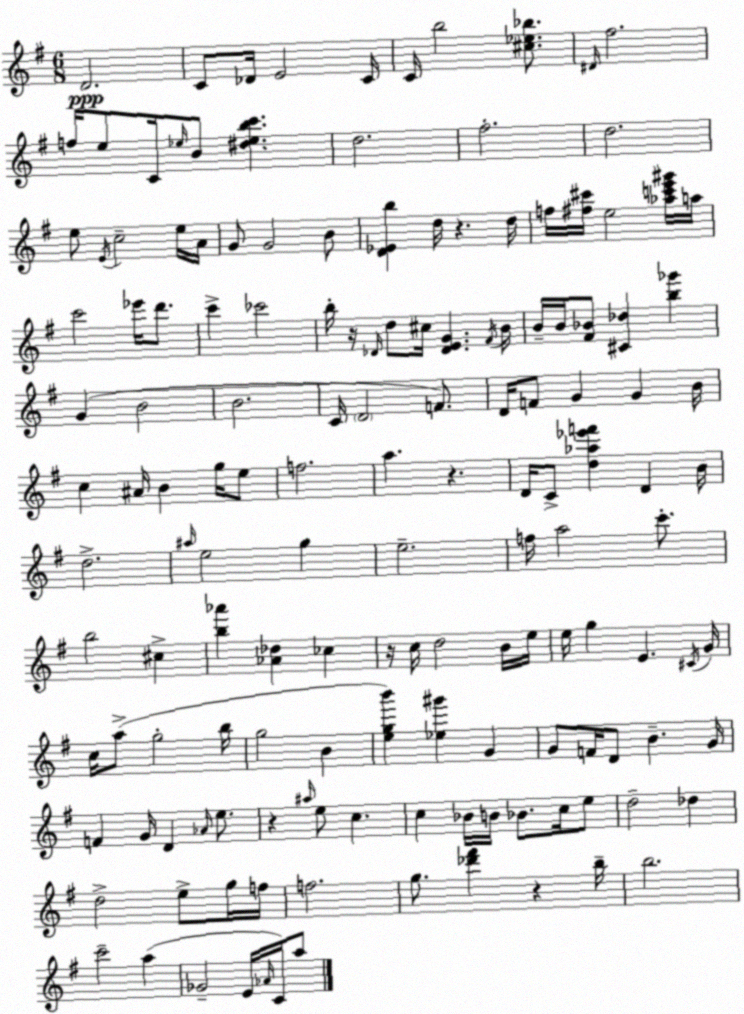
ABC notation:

X:1
T:
M:6/8
L:1/8
K:G
!ppp!D6 | C _D/2 E4 C/2 | C/2 b4 [^c_e_b]3/2 | {^D/2} f6 |
=f/2 e C/2 {_e/2} B [^d_ebc']3 | d6 | .f6 | d6 |
e {/E/2} !tenuto!c4 e/2 A/2 | G G4 B | [D_Eb]2 d/2 z3 d/2 | =f/2 [^f^c']/2 e4 [_a=c'e'^g']/2 =a/2 |
c'4 _e'/2 d'3/2 | !accent!c'2 _c'4 | .b/2 z/2 {_D/2} =d ^c/2 [_DEG]3 {/F/2} B/2 | !tenuto!B/2 B/2 [F_B] [^C_d]2 [=b_g']2 |
(G2 B4 | B6 | C/2 D4 =F3/2) | D/2 =F G2 G2 B/2 |
c2 ^A/2 B2 g/2 e | =f6 | a3 z3 | D/2 !accent!C [d_a_e'=f']2 D2 B/2 |
!accent!d6 | {^a/2} e4 g2 | !tenuto!e6 | =f/2 a4 .c'3/2 |
b4 !accent!^c2 | [b_a']2 [_A_d]2 _c2 | z/2 c/2 d4 B/2 e/2 | e/2 g2 E3 {/^C/2} G/2 |
c/2 (!accent!a .g4 b/2 | g4 B2 | [egb']2) [_e^g']2 =G2 | G =F/2 D !tenuto!B3 G/2 |
=F2 G/2 D2 {_A/2} e3/2 | z2 {^a/2} e c3 | c2 _B/2 =B/2 _B3/2 c/2 e | !tenuto!d4 _d2 |
!accent!d4 !accent!e g/2 =f/2 | =f6 | g3/2 [_d'f']2 z2 !tenuto!b/2 | b6 |
!tenuto!c'4 (a2 | !tenuto!_G4 E/2 {_A/2} C/2) =a |]